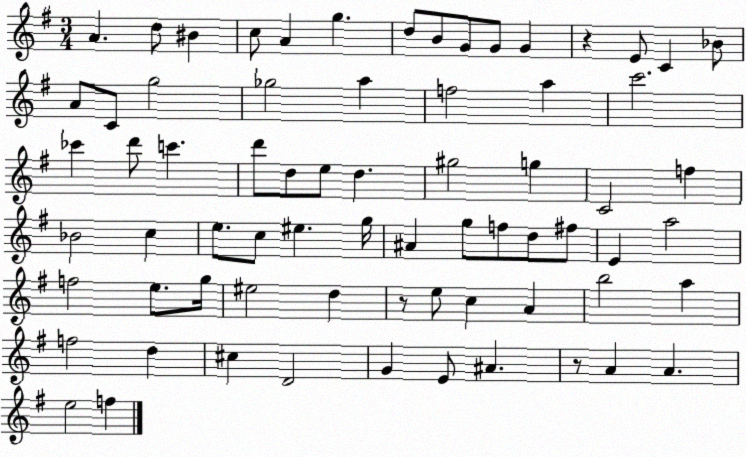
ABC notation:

X:1
T:
M:3/4
L:1/8
K:G
A3 d ^B2 | c A2 g3 | d B G G G2 | z2 E C2 _B |
A C g4 | _g4 a2 | =f4 a2 | c'6 |
_c'2 d' =c'3 | d' d e d3 | ^g4 =g2 | C4 =f2 |
_B4 c2 | e3/2 c ^e3 g/2 | ^A2 g =f d ^f | E2 a4 |
=f4 e3/2 g/2 | ^e4 d2 | z e c2 A2 | b4 a2 |
=f4 d2 | ^c2 D4 | G2 E ^A3 | z A2 A3 |
e4 =f2 |]